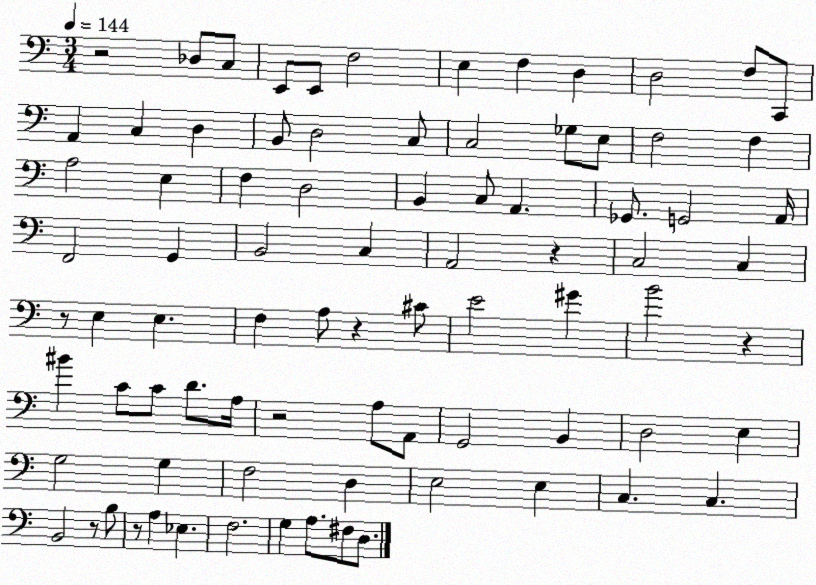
X:1
T:
M:3/4
L:1/8
Q:1/4=144
K:C clef=bass
z4 _D, C, | E,, E,, F,4 | E,2 F,2 D,2 | D,4 F, C,, |
A,,2 C,2 D,2 | B,, D,4 C, | C,4 _G, E, | F,4 F,2 |
A,4 E,2 | F,2 D,4 | B,,2 C, A,,3 | _G,,3/2 =G,,4 A,,/2 |
F,,4 G,,2 | B,,4 C,2 | A,,4 z2 | C,4 C,2 |
z E,2 E,3 | F,2 A, z2 ^C | E4 ^G2 | B4 z2 |
^B2 C C D3/2 A,/2 | z4 A, A,, | G,,4 B,,2 | D,4 E,2 |
G,4 G,2 | F,4 D,2 | E,4 E,2 | C,3 C,3 |
B,,4 z B, | z A,2 _E,3 | F,6 | G,2 A,3/2 ^F, D,3/2 |]